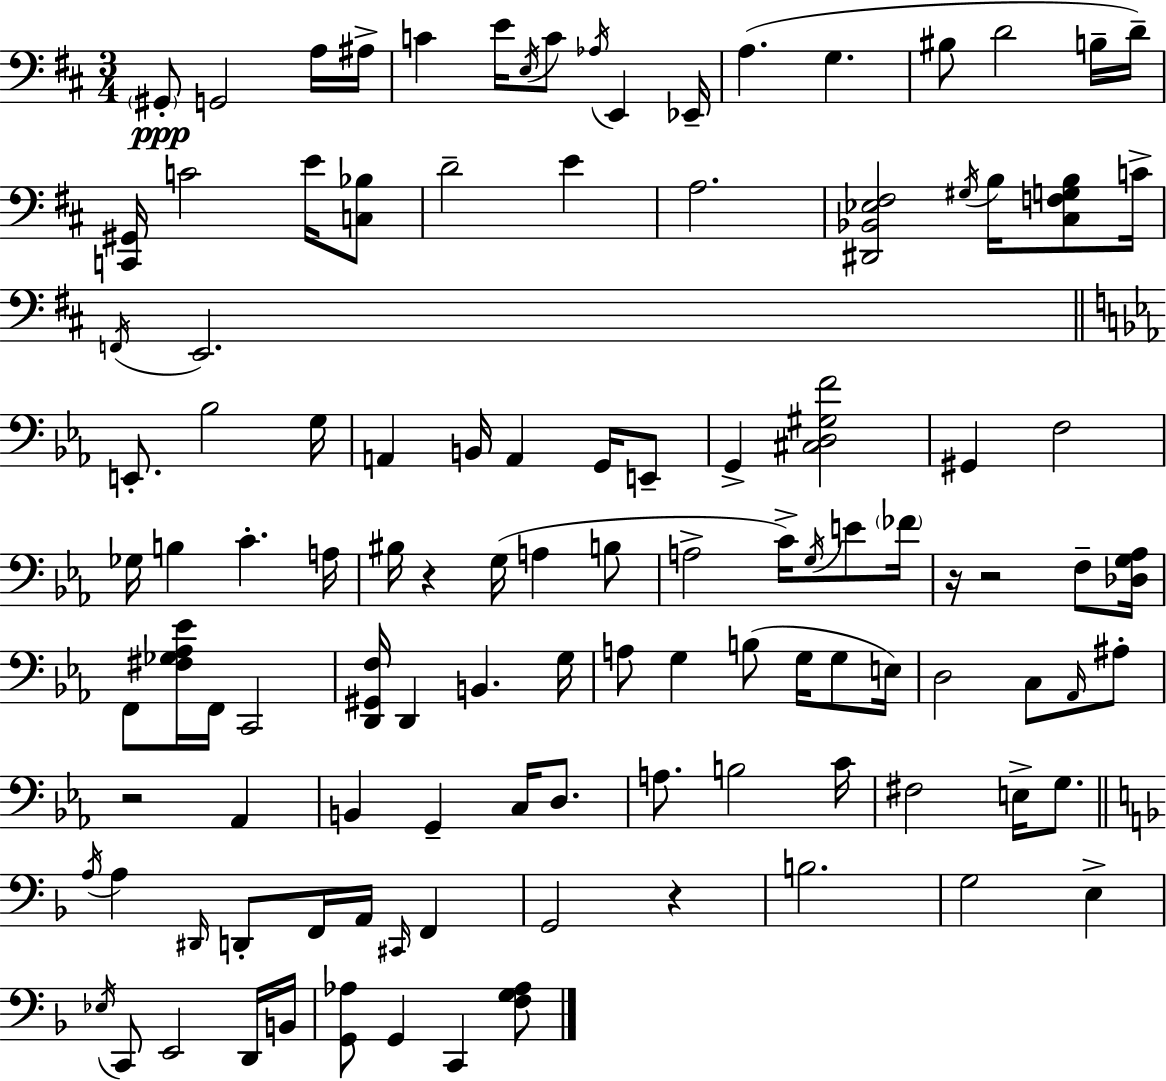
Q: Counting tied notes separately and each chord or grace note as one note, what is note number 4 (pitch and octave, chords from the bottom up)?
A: A#3